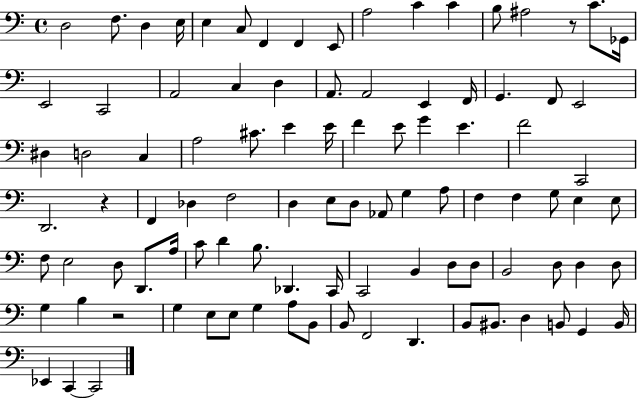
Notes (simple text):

D3/h F3/e. D3/q E3/s E3/q C3/e F2/q F2/q E2/e A3/h C4/q C4/q B3/e A#3/h R/e C4/e. Gb2/s E2/h C2/h A2/h C3/q D3/q A2/e. A2/h E2/q F2/s G2/q. F2/e E2/h D#3/q D3/h C3/q A3/h C#4/e. E4/q E4/s F4/q E4/e G4/q E4/q. F4/h C2/h D2/h. R/q F2/q Db3/q F3/h D3/q E3/e D3/e Ab2/e G3/q A3/e F3/q F3/q G3/e E3/q E3/e F3/e E3/h D3/e D2/e. A3/s C4/e D4/q B3/e. Db2/q. C2/s C2/h B2/q D3/e D3/e B2/h D3/e D3/q D3/e G3/q B3/q R/h G3/q E3/e E3/e G3/q A3/e B2/e B2/e F2/h D2/q. B2/e B#2/e. D3/q B2/e G2/q B2/s Eb2/q C2/q C2/h